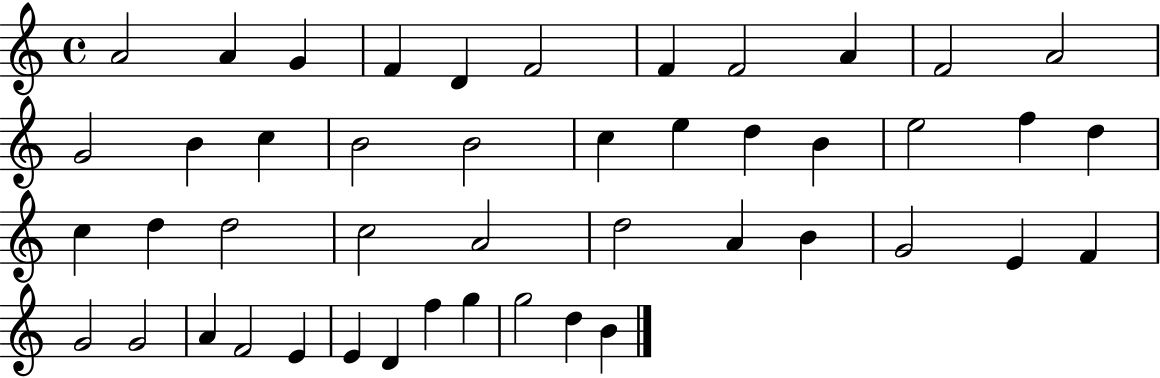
A4/h A4/q G4/q F4/q D4/q F4/h F4/q F4/h A4/q F4/h A4/h G4/h B4/q C5/q B4/h B4/h C5/q E5/q D5/q B4/q E5/h F5/q D5/q C5/q D5/q D5/h C5/h A4/h D5/h A4/q B4/q G4/h E4/q F4/q G4/h G4/h A4/q F4/h E4/q E4/q D4/q F5/q G5/q G5/h D5/q B4/q